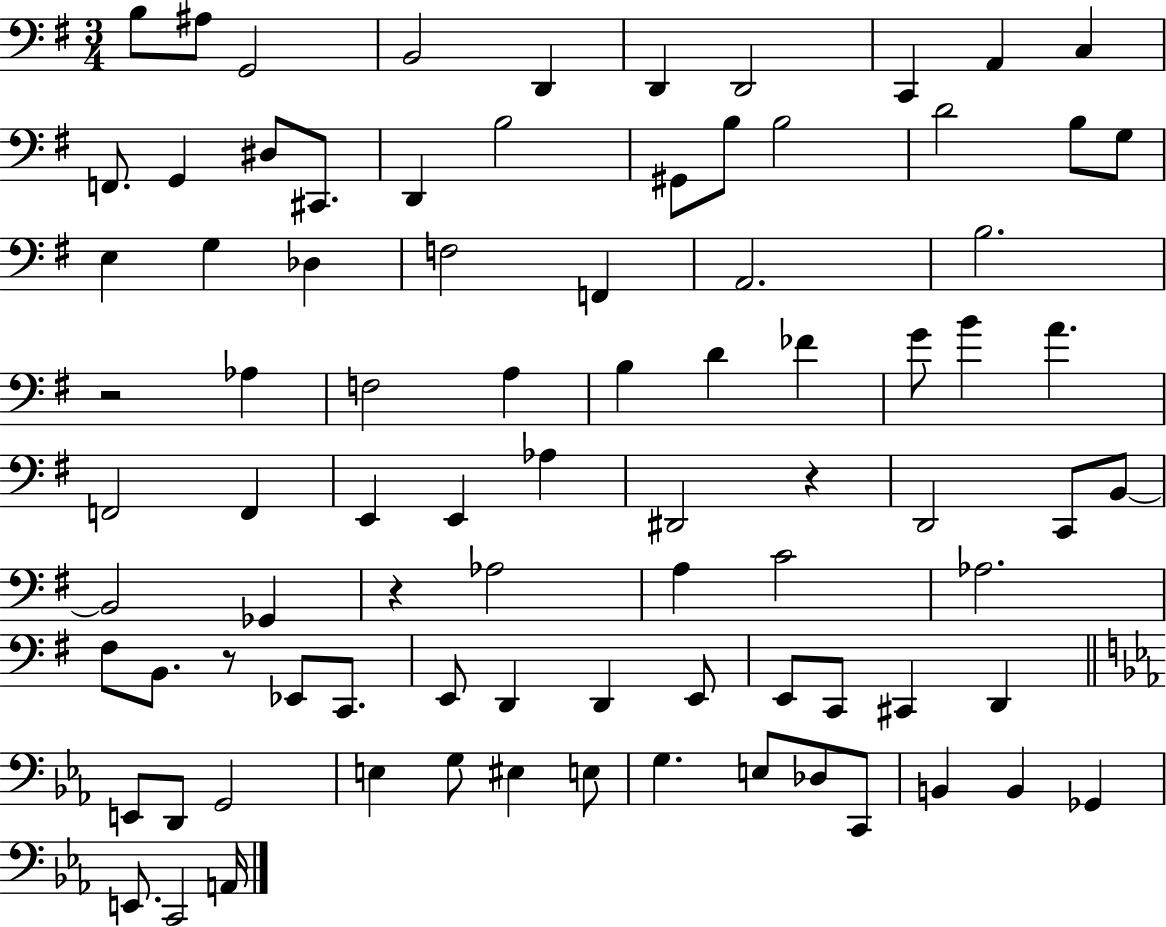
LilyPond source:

{
  \clef bass
  \numericTimeSignature
  \time 3/4
  \key g \major
  b8 ais8 g,2 | b,2 d,4 | d,4 d,2 | c,4 a,4 c4 | \break f,8. g,4 dis8 cis,8. | d,4 b2 | gis,8 b8 b2 | d'2 b8 g8 | \break e4 g4 des4 | f2 f,4 | a,2. | b2. | \break r2 aes4 | f2 a4 | b4 d'4 fes'4 | g'8 b'4 a'4. | \break f,2 f,4 | e,4 e,4 aes4 | dis,2 r4 | d,2 c,8 b,8~ | \break b,2 ges,4 | r4 aes2 | a4 c'2 | aes2. | \break fis8 b,8. r8 ees,8 c,8. | e,8 d,4 d,4 e,8 | e,8 c,8 cis,4 d,4 | \bar "||" \break \key ees \major e,8 d,8 g,2 | e4 g8 eis4 e8 | g4. e8 des8 c,8 | b,4 b,4 ges,4 | \break e,8. c,2 a,16 | \bar "|."
}